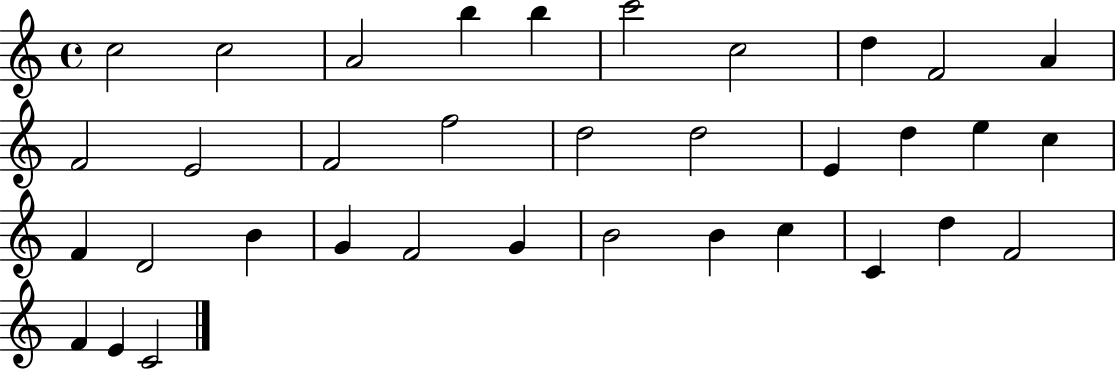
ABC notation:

X:1
T:
M:C
L:1/8
K:C
c4 c4 | A4 b2 b2 | c'4 c4 | d2 F4 A2 |
F4 E4 | F4 f4 | d4 d4 | E2 d2 e2 c2 |
F2 D4 B2 | G2 F4 G2 | B4 B2 c2 | C2 d2 F4 |
F2 E2 C4 |]